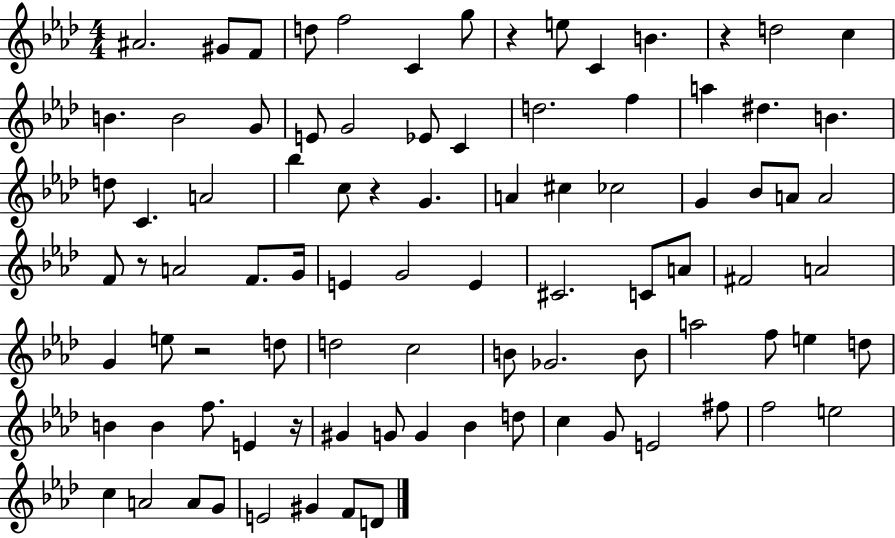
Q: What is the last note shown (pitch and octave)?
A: D4